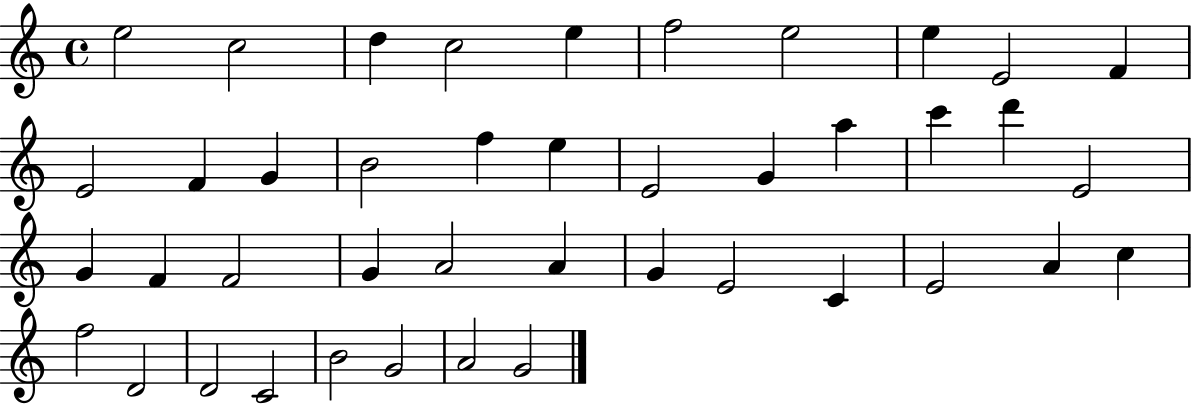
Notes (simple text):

E5/h C5/h D5/q C5/h E5/q F5/h E5/h E5/q E4/h F4/q E4/h F4/q G4/q B4/h F5/q E5/q E4/h G4/q A5/q C6/q D6/q E4/h G4/q F4/q F4/h G4/q A4/h A4/q G4/q E4/h C4/q E4/h A4/q C5/q F5/h D4/h D4/h C4/h B4/h G4/h A4/h G4/h